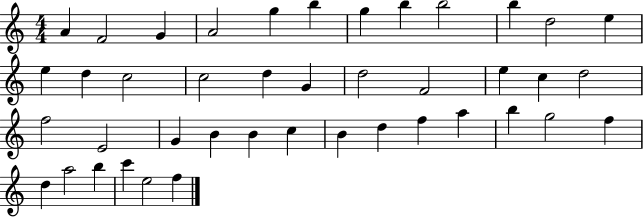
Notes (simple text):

A4/q F4/h G4/q A4/h G5/q B5/q G5/q B5/q B5/h B5/q D5/h E5/q E5/q D5/q C5/h C5/h D5/q G4/q D5/h F4/h E5/q C5/q D5/h F5/h E4/h G4/q B4/q B4/q C5/q B4/q D5/q F5/q A5/q B5/q G5/h F5/q D5/q A5/h B5/q C6/q E5/h F5/q